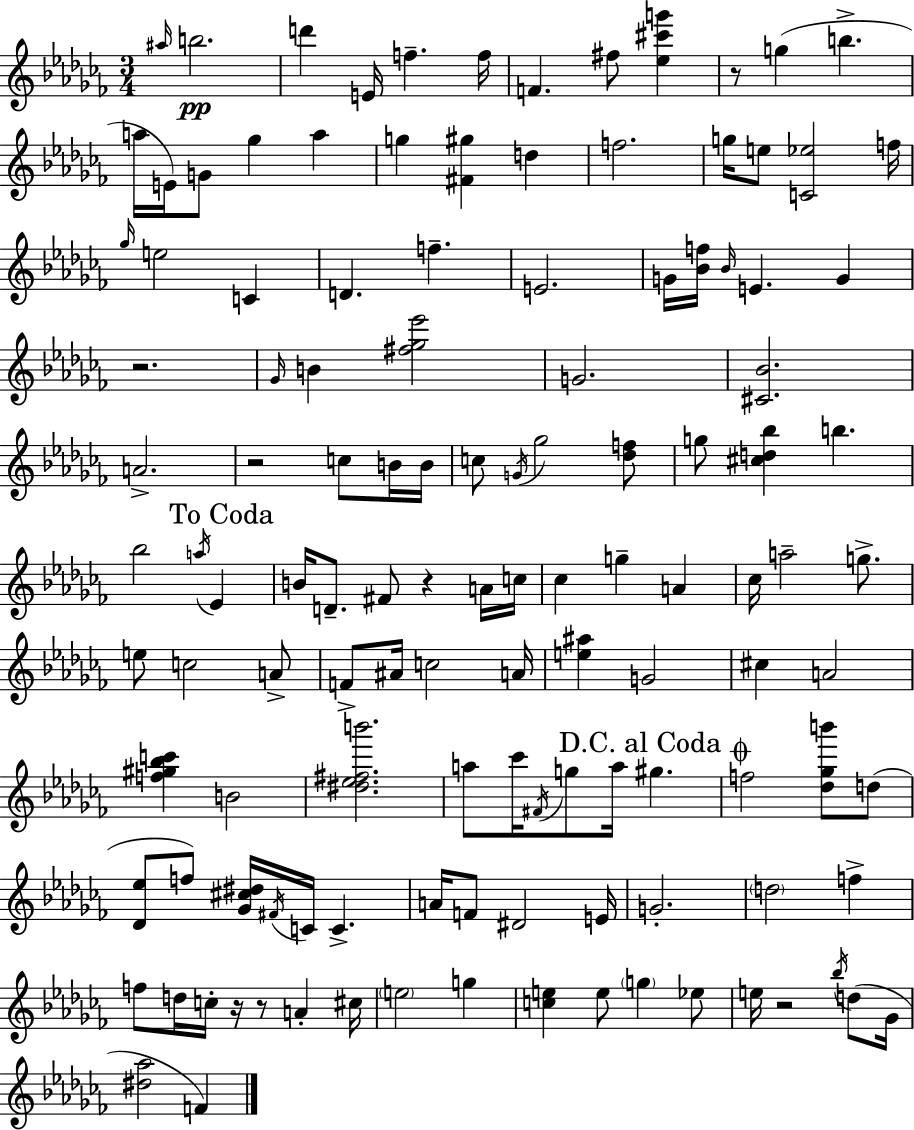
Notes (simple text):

{A#5/s} B5/h. D6/q E4/s F5/q. F5/s F4/q. F#5/e [Eb5,C#6,G6]/q R/e G5/q B5/q. A5/s E4/s G4/e Gb5/q A5/q G5/q [F#4,G#5]/q D5/q F5/h. G5/s E5/e [C4,Eb5]/h F5/s {Gb5/s} E5/h C4/q D4/q. F5/q. E4/h. G4/s [Bb4,F5]/s {Bb4/s} E4/q. G4/q R/h. {Gb4/s} B4/q [F#5,Gb5,Eb6]/h G4/h. [C#4,Bb4]/h. A4/h. R/h C5/e B4/s B4/s C5/e {G4/s} Gb5/h [Db5,F5]/e G5/e [C#5,D5,Bb5]/q B5/q. Bb5/h {A5/s} Eb4/q B4/s D4/e. F#4/e R/q A4/s C5/s Cb5/q G5/q A4/q Cb5/s A5/h G5/e. E5/e C5/h A4/e F4/e A#4/s C5/h A4/s [E5,A#5]/q G4/h C#5/q A4/h [F5,G#5,Bb5,C6]/q B4/h [D#5,Eb5,F#5,B6]/h. A5/e Cb6/s {F#4/s} G5/e A5/s G#5/q. F5/h [Db5,Gb5,B6]/e D5/e [Db4,Eb5]/e F5/e [Gb4,C#5,D#5]/s {F#4/s} C4/s C4/q. A4/s F4/e D#4/h E4/s G4/h. D5/h F5/q F5/e D5/s C5/s R/s R/e A4/q C#5/s E5/h G5/q [C5,E5]/q E5/e G5/q Eb5/e E5/s R/h {Bb5/s} D5/e Gb4/s [D#5,Ab5]/h F4/q